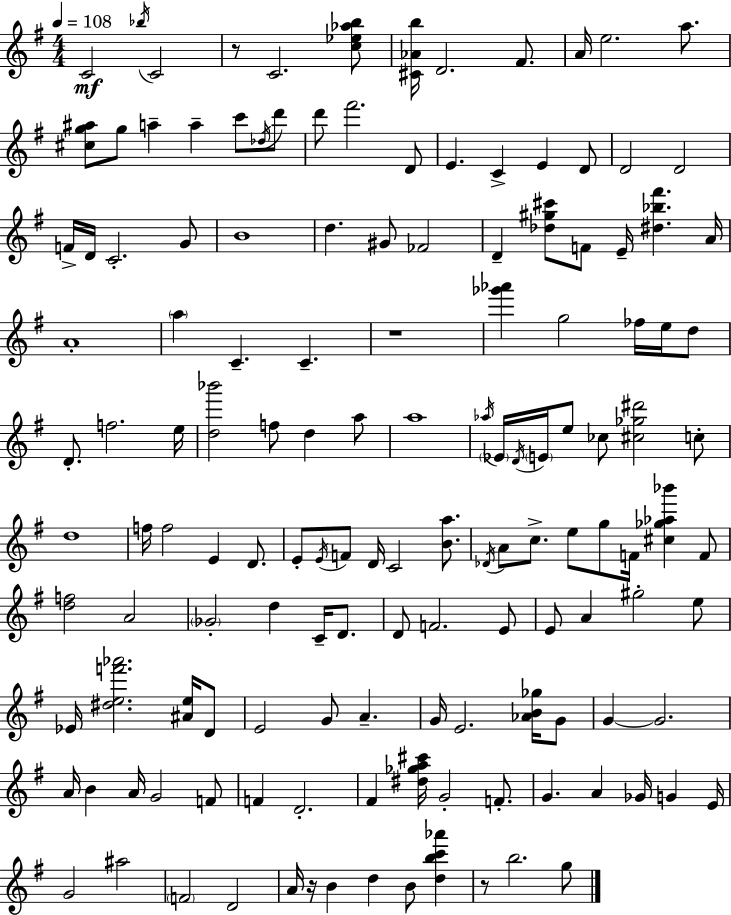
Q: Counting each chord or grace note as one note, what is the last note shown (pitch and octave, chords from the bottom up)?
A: G5